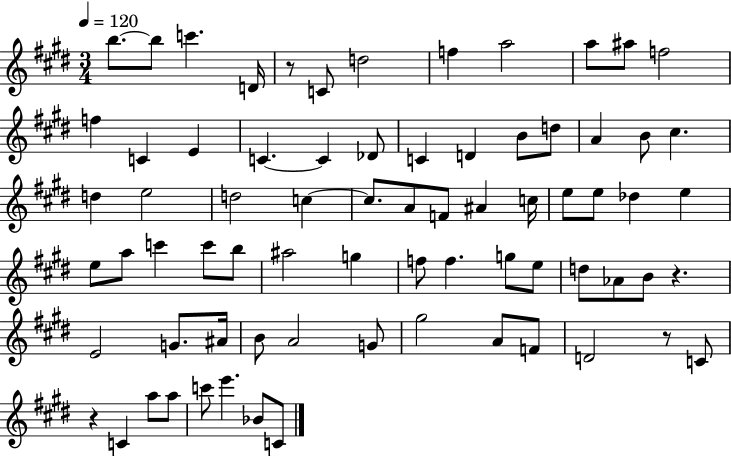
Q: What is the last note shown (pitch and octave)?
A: C4